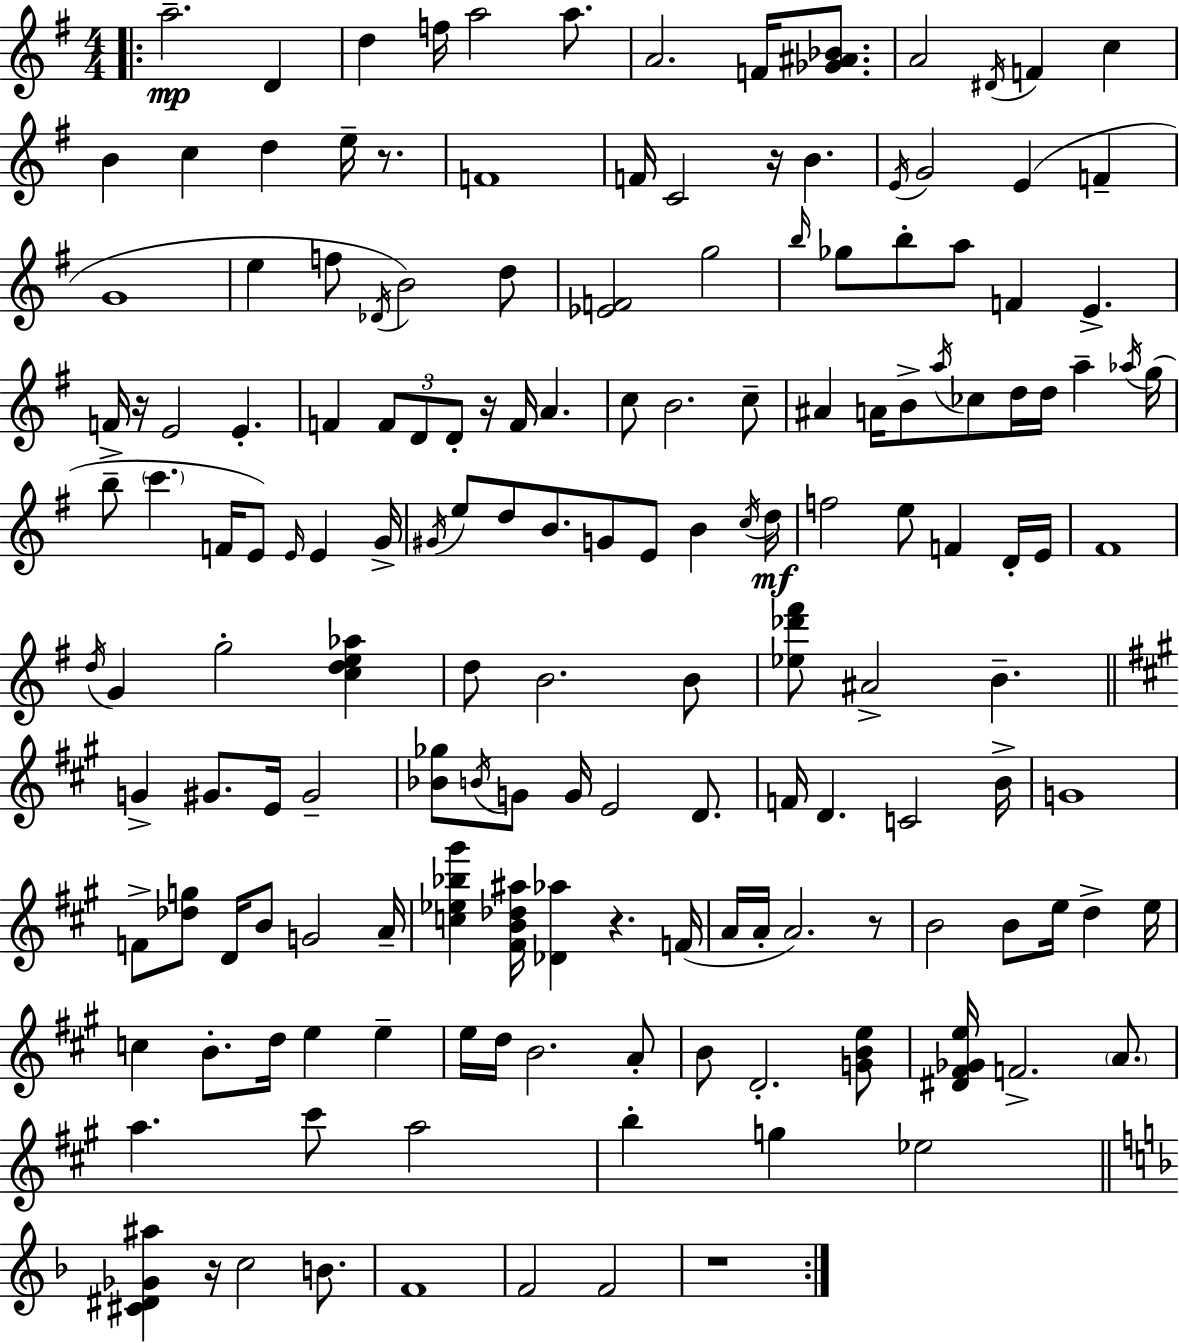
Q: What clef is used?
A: treble